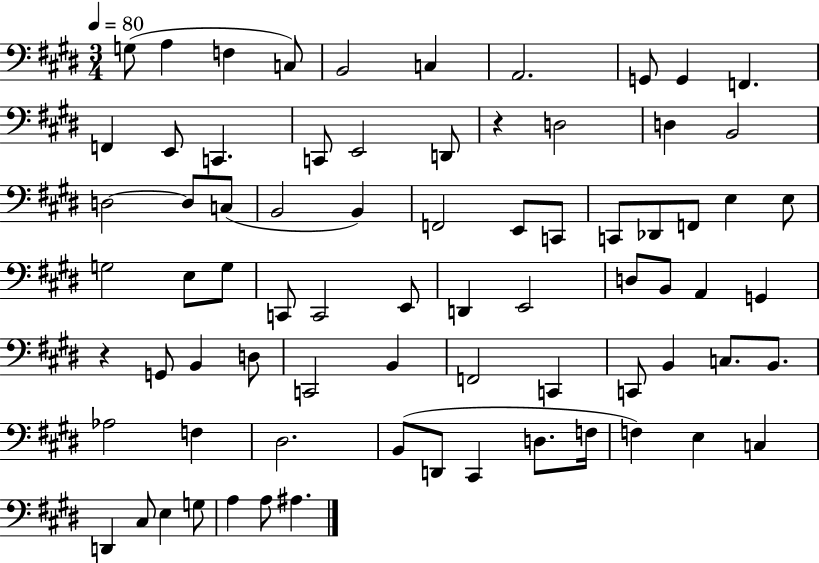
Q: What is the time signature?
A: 3/4